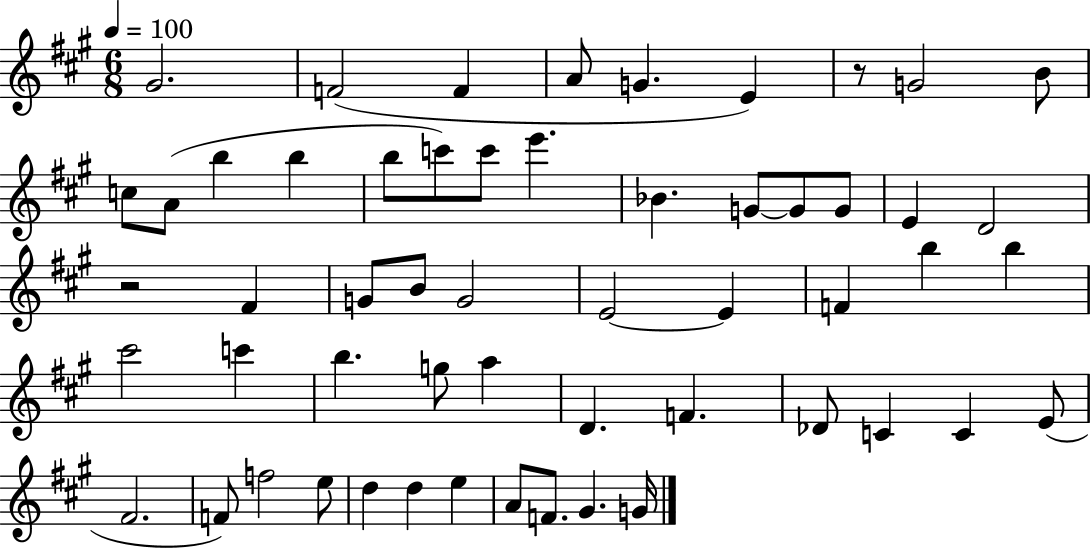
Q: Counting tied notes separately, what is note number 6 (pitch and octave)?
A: E4